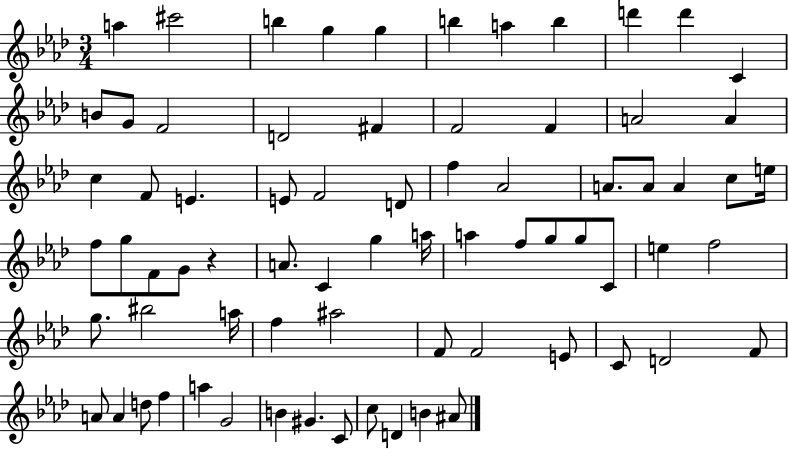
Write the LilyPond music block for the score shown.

{
  \clef treble
  \numericTimeSignature
  \time 3/4
  \key aes \major
  a''4 cis'''2 | b''4 g''4 g''4 | b''4 a''4 b''4 | d'''4 d'''4 c'4 | \break b'8 g'8 f'2 | d'2 fis'4 | f'2 f'4 | a'2 a'4 | \break c''4 f'8 e'4. | e'8 f'2 d'8 | f''4 aes'2 | a'8. a'8 a'4 c''8 e''16 | \break f''8 g''8 f'8 g'8 r4 | a'8. c'4 g''4 a''16 | a''4 f''8 g''8 g''8 c'8 | e''4 f''2 | \break g''8. bis''2 a''16 | f''4 ais''2 | f'8 f'2 e'8 | c'8 d'2 f'8 | \break a'8 a'4 d''8 f''4 | a''4 g'2 | b'4 gis'4. c'8 | c''8 d'4 b'4 ais'8 | \break \bar "|."
}